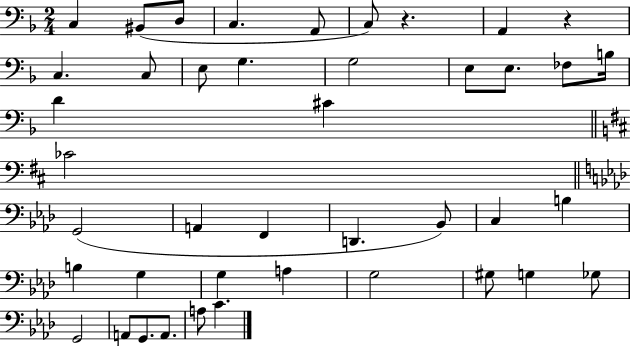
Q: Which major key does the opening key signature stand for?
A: F major